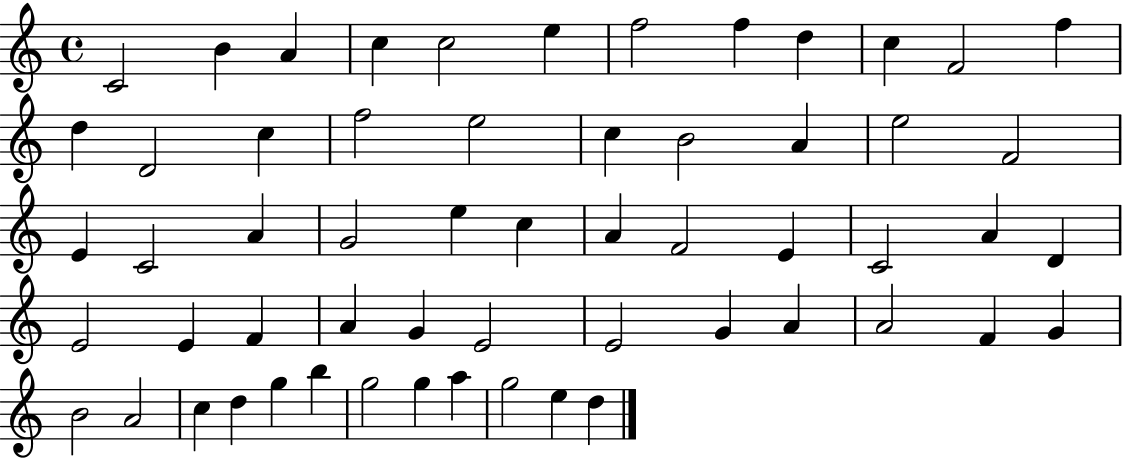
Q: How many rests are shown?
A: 0